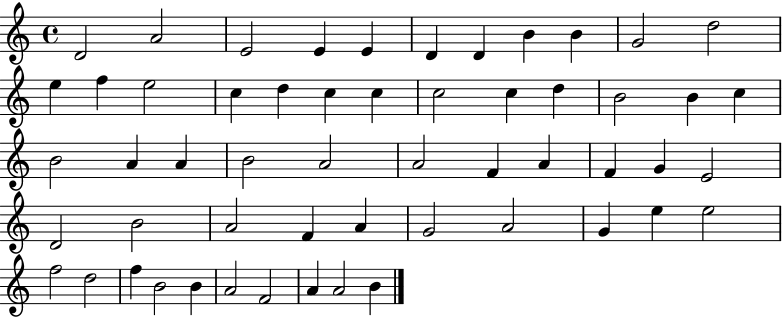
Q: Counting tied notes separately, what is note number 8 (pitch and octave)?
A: B4